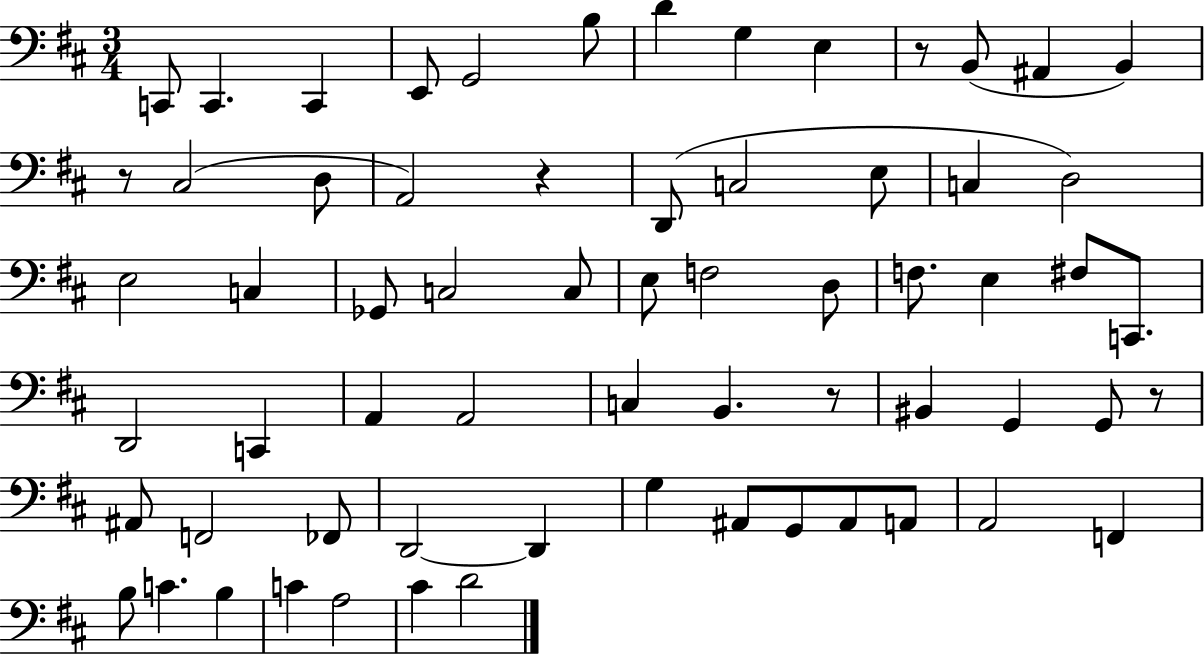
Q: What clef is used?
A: bass